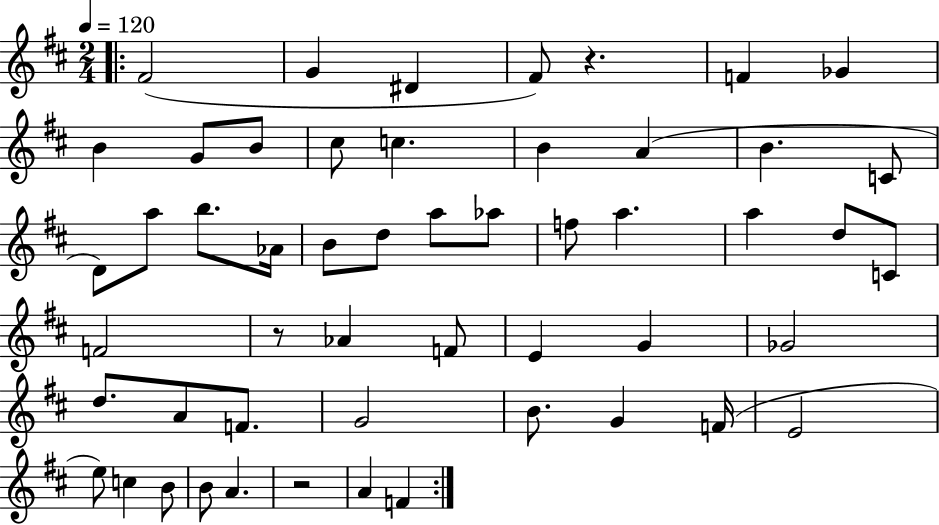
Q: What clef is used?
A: treble